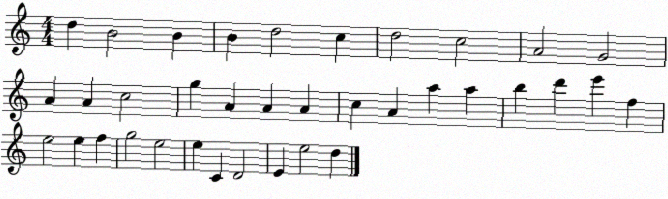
X:1
T:
M:4/4
L:1/8
K:C
d2 B4 B2 | B2 d4 c2 | d4 c4 | A4 G4 |
A2 A2 c4 | g2 A2 A2 A2 | c2 A2 a2 a2 | b2 d'2 e'2 f2 |
e4 e2 f2 | g4 e4 | e2 C2 D4 | E2 e4 d2 |]